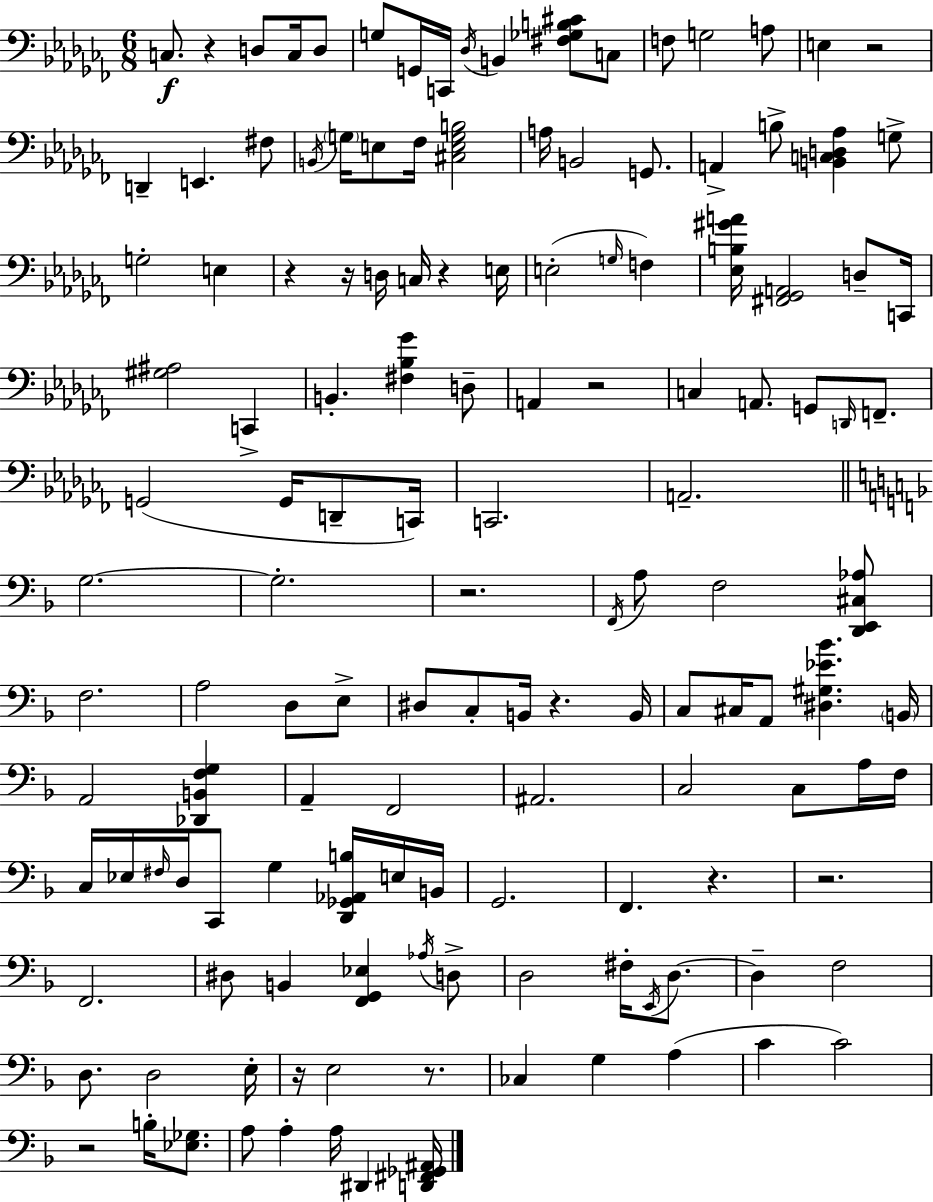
C3/e. R/q D3/e C3/s D3/e G3/e G2/s C2/s {Db3/s} B2/q [F#3,Gb3,B3,C#4]/e C3/e F3/e G3/h A3/e E3/q R/h D2/q E2/q. F#3/e {B2/s} G3/s E3/e Fb3/s [C#3,E3,G3,B3]/h A3/s B2/h G2/e. A2/q B3/e [B2,C3,D3,Ab3]/q G3/e G3/h E3/q R/q R/s D3/s C3/s R/q E3/s E3/h {G3/s} F3/q [Eb3,B3,G#4,A4]/s [F#2,Gb2,A2]/h D3/e C2/s [G#3,A#3]/h C2/q B2/q. [F#3,Bb3,Gb4]/q D3/e A2/q R/h C3/q A2/e. G2/e {D2/s} F2/e. G2/h G2/s D2/e C2/s C2/h. A2/h. G3/h. G3/h. R/h. {F2/s} A3/e F3/h [D2,E2,C#3,Ab3]/e F3/h. A3/h D3/e E3/e D#3/e C3/e B2/s R/q. B2/s C3/e C#3/s A2/e [D#3,G#3,Eb4,Bb4]/q. B2/s A2/h [Db2,B2,F3,G3]/q A2/q F2/h A#2/h. C3/h C3/e A3/s F3/s C3/s Eb3/s {F#3/s} D3/s C2/e G3/q [D2,Gb2,Ab2,B3]/s E3/s B2/s G2/h. F2/q. R/q. R/h. F2/h. D#3/e B2/q [F2,G2,Eb3]/q {Ab3/s} D3/e D3/h F#3/s {E2/s} D3/e. D3/q F3/h D3/e. D3/h E3/s R/s E3/h R/e. Cb3/q G3/q A3/q C4/q C4/h R/h B3/s [Eb3,Gb3]/e. A3/e A3/q A3/s D#2/q [D2,F#2,Gb2,A#2]/s